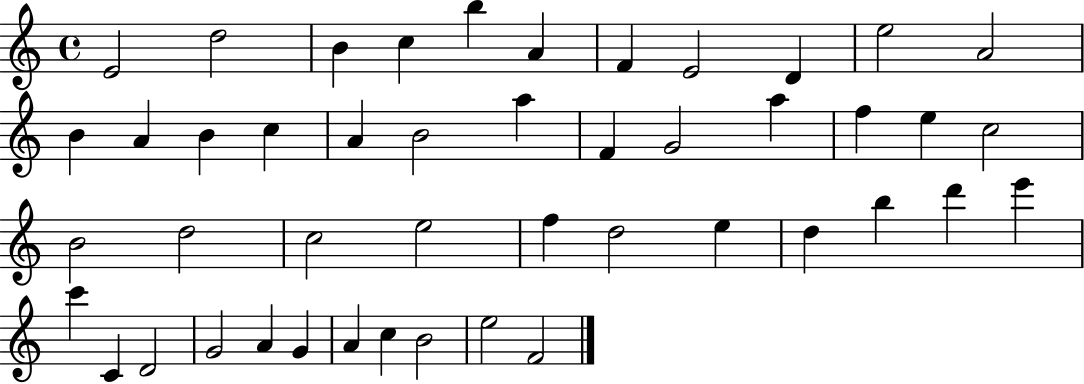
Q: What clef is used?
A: treble